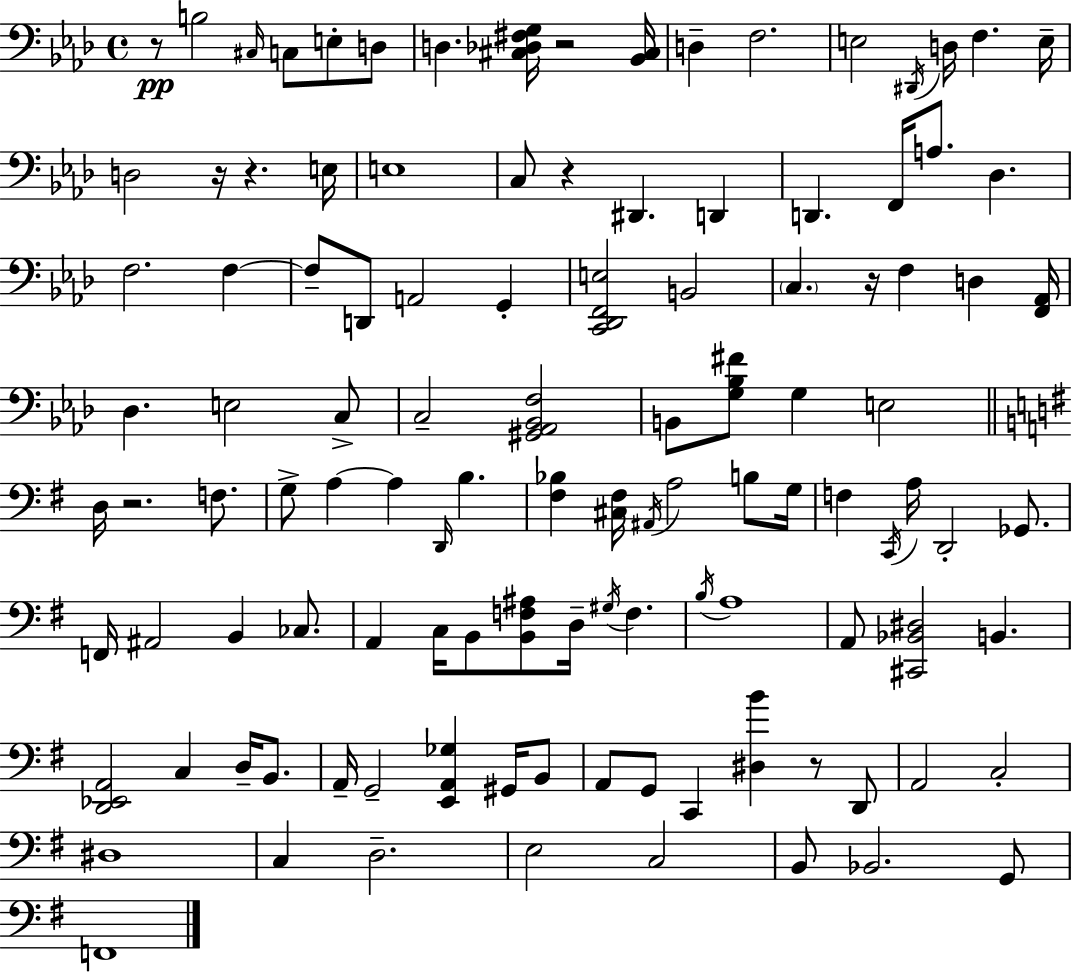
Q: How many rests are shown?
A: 8